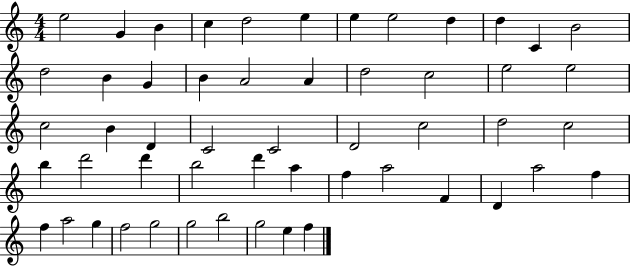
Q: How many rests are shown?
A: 0